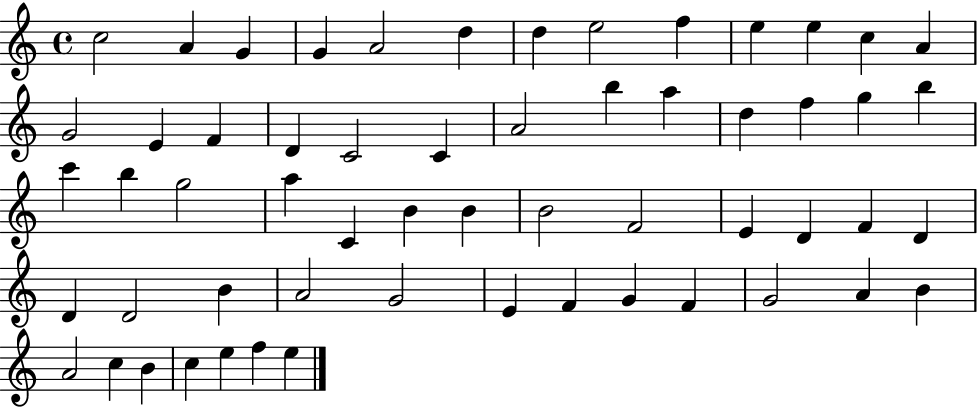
X:1
T:
M:C
L:1/8
K:C
c4 A2 G2 | G2 A4 d2 | d2 e4 f2 | e2 e2 c2 A2 |
G4 E2 F2 | D2 C4 C2 | A4 b2 a2 | d2 f2 g2 b2 |
c'2 b2 g4 | a2 C2 B2 B2 | B4 F4 | E2 D2 F2 D2 |
D2 D4 B2 | A4 G4 | E2 F2 G2 F2 | G4 A2 B2 |
A4 c2 B2 | c2 e2 f2 e2 |]